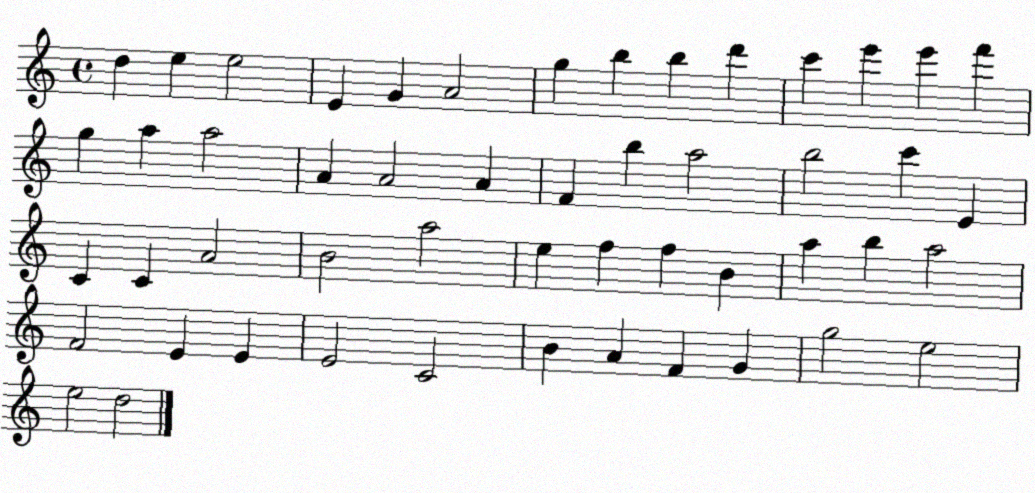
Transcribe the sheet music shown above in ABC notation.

X:1
T:
M:C
L:1/8
K:C
d2 e2 e4 | E2 G2 A4 | g2 b2 b2 d'2 | c'2 e'2 e'2 f'2 |
g2 a2 a4 | A2 A4 A2 | F2 b2 a4 | b4 c'2 E2 |
C2 C2 A4 | B4 a4 | e2 f2 f2 B2 | a2 b2 a4 |
F4 E2 E2 | E4 C4 | B2 A2 F2 G2 | g4 e4 |
e4 d4 |]